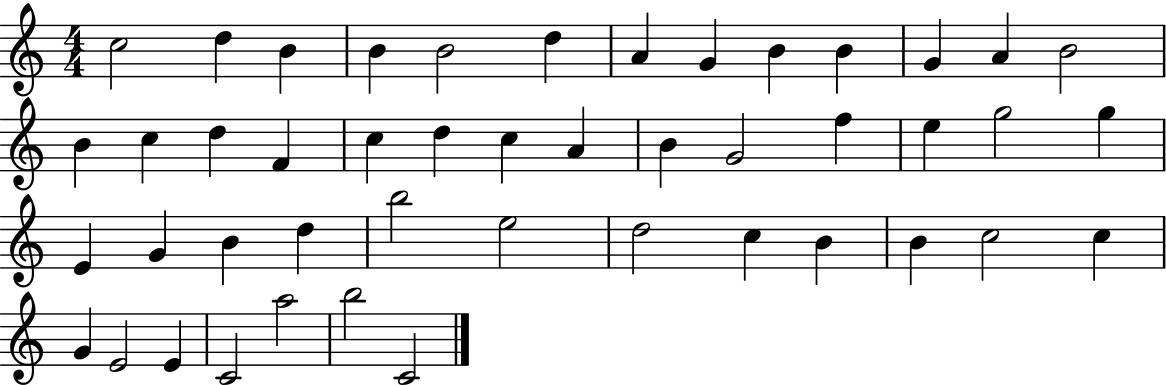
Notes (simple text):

C5/h D5/q B4/q B4/q B4/h D5/q A4/q G4/q B4/q B4/q G4/q A4/q B4/h B4/q C5/q D5/q F4/q C5/q D5/q C5/q A4/q B4/q G4/h F5/q E5/q G5/h G5/q E4/q G4/q B4/q D5/q B5/h E5/h D5/h C5/q B4/q B4/q C5/h C5/q G4/q E4/h E4/q C4/h A5/h B5/h C4/h